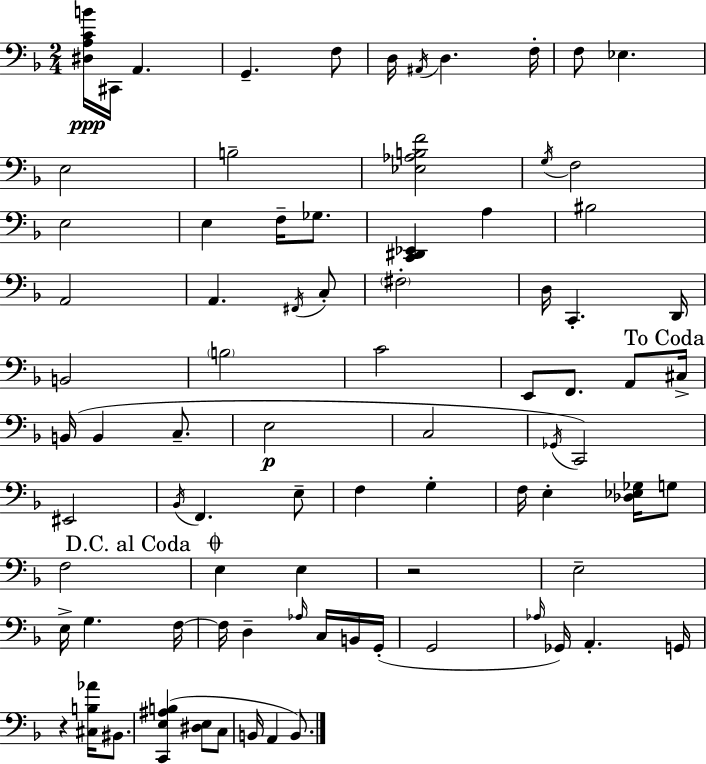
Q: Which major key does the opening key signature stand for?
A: F major